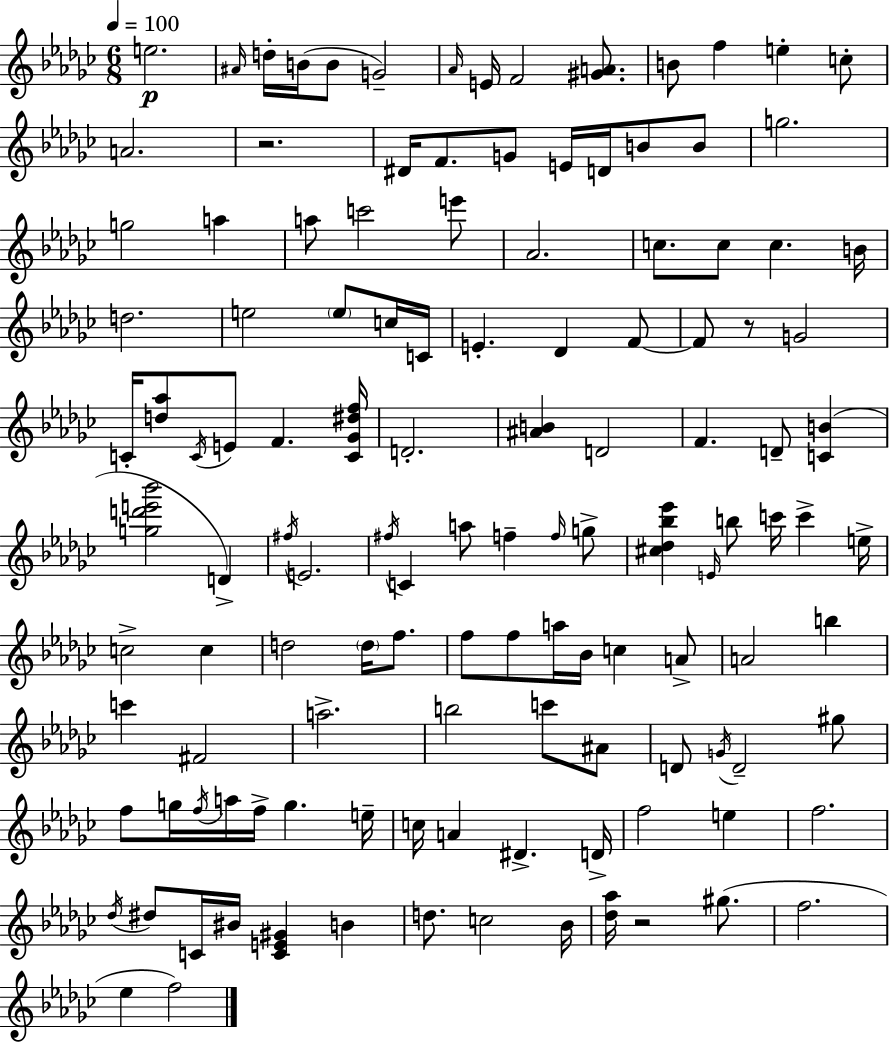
{
  \clef treble
  \numericTimeSignature
  \time 6/8
  \key ees \minor
  \tempo 4 = 100
  e''2.\p | \grace { ais'16 } d''16-. b'16( b'8 g'2--) | \grace { aes'16 } e'16 f'2 <gis' a'>8. | b'8 f''4 e''4-. c''8-. | \break a'2. | r2. | dis'16 f'8. g'8 e'16 d'16 b'8 b'8 | g''2. | \break g''2 a''4 | a''8 c'''2 e'''8 | aes'2. | c''8. c''8 c''4. b'16 | \break d''2. | e''2 \parenthesize e''8 c''16 c'16 | e'4.-. des'4 f'8~ | f'8 r8 g'2 | \break c'16-. <d'' aes''>8 \acciaccatura { c'16 } e'8 f'4. <c' ges' dis'' f''>16 | d'2.-. | <ais' b'>4 d'2 | f'4. d'8-- <c' b'>4( | \break <g'' d''' e''' bes'''>2 d'4->) | \acciaccatura { fis''16 } e'2. | \acciaccatura { fis''16 } c'4 a''8 f''4-- \grace { f''16 } g''8-> | <cis'' des'' bes'' ees'''>4 \grace { e'16 } b''8 c'''16 c'''4-> e''16-> | \break c''2-> c''4 | d''2 \parenthesize d''16 f''8. | f''8 f''8 a''16 bes'16 c''4 a'8-> | a'2 b''4 | \break c'''4 fis'2 | a''2.-> | b''2 c'''8 ais'8 | d'8 \acciaccatura { g'16 } d'2-- gis''8 | \break f''8 g''16 \acciaccatura { f''16 } a''16 f''16-> g''4. e''16-- | c''16 a'4 dis'4.-> d'16-> | f''2 e''4 | f''2. | \break \acciaccatura { des''16 } dis''8 c'16 bis'16 <c' e' gis'>4 b'4 | d''8. c''2 bes'16 | <des'' aes''>16 r2 gis''8.( | f''2. | \break ees''4 f''2) | \bar "|."
}